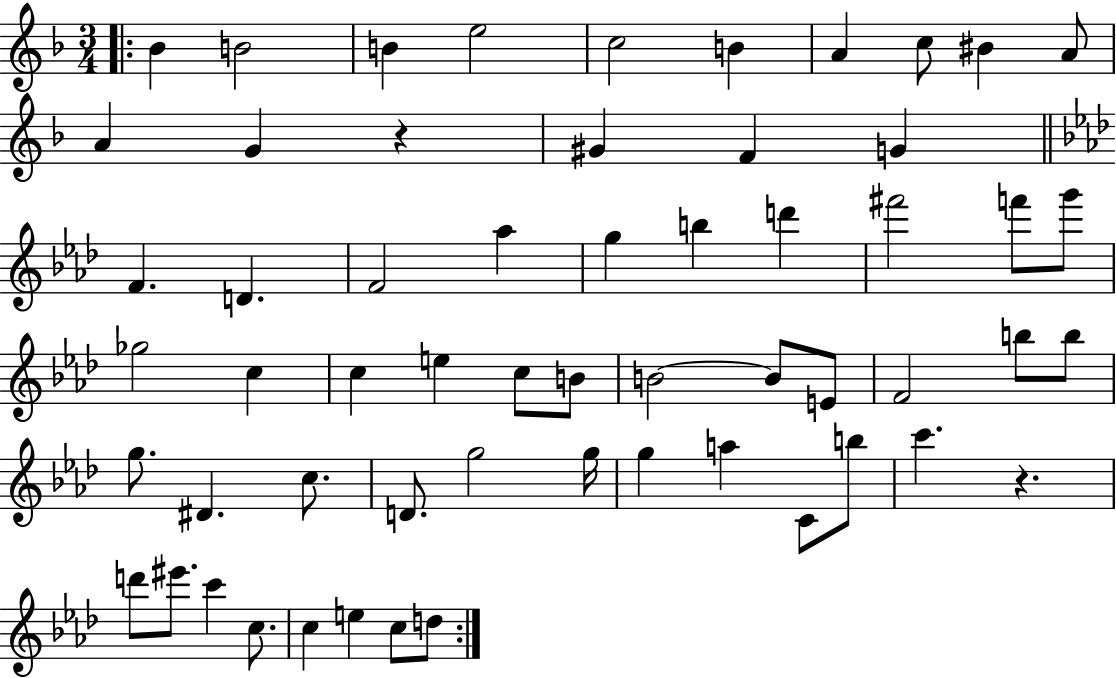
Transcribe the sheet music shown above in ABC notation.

X:1
T:
M:3/4
L:1/8
K:F
|: B2 =B4 | =B2 e4 | c4 =B2 | A2 c ^B2 A |
A2 G2 z2 | ^G2 F2 =G2 ||
K:Ab
F3 =D3 | F4 a2 | g2 =b2 =d'2 | ^f'4 =f' g' |
_g4 c2 | c2 =e2 c =B | =B4- =B =E | F4 =b =b |
g3/2 ^D3 c3/2 | =D3/2 g4 g/2 | g2 =a2 C =b | c'3 z3 |
=d' ^e'3/2 c'2 c3/2 | c2 =e2 c =d :|